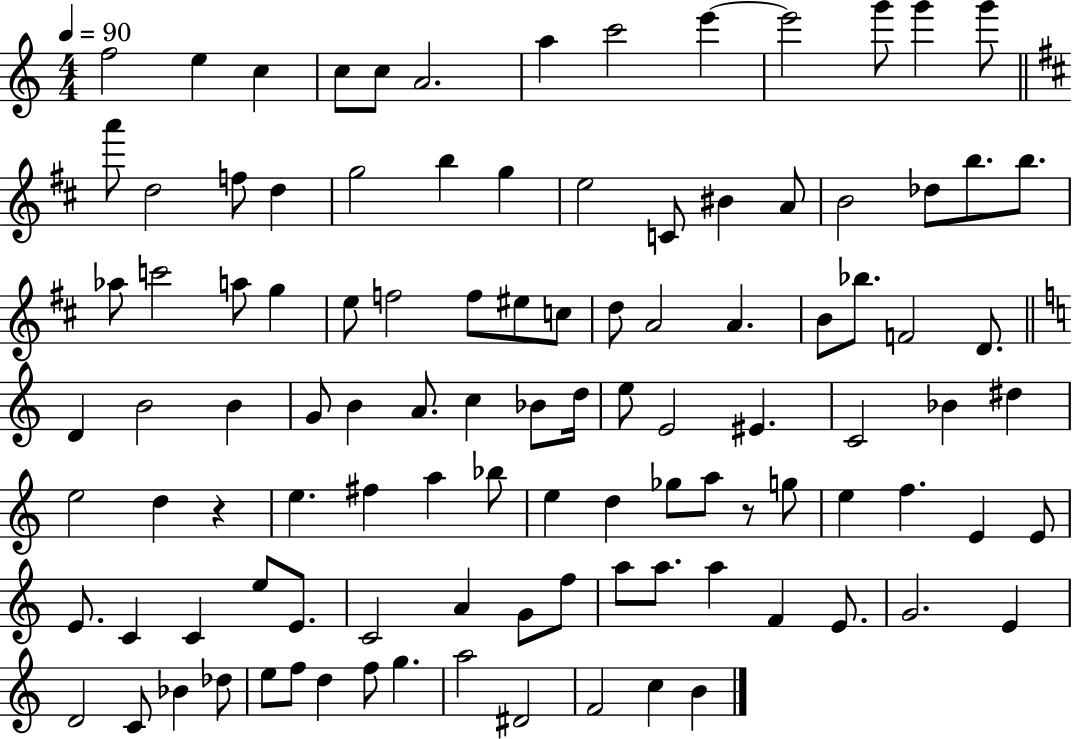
X:1
T:
M:4/4
L:1/8
Q:1/4=90
K:C
f4 e2 c2 | c c A6 | a2 c'4 e'2- | e'4 g' g'2 g' ||
K:D
a' d4 =f d2 | g4 b2 g2 | e4 =C ^B2 A | B4 _d b3/2 b3/2 |
_a =c'4 =a g2 | e =f4 =f ^e =c | d A4 A3 | B _b3/2 =F4 D3/2 ||
K:C
D2 B4 B2 | G B2 A3/2 c2 _B d/2 | e E4 ^E3 | C4 _B2 ^d2 |
e4 d2 z2 | e3 ^f2 a2 _b | e2 d2 _g a z =g | e2 f3 E2 E |
E3/2 C2 C2 e E3/2 | C4 A2 G f | a a3/2 a2 F2 E3/2 | G6 E2 |
D4 C _B2 _d | e f d2 f g3 | a4 ^D4 | F4 c2 B2 |]